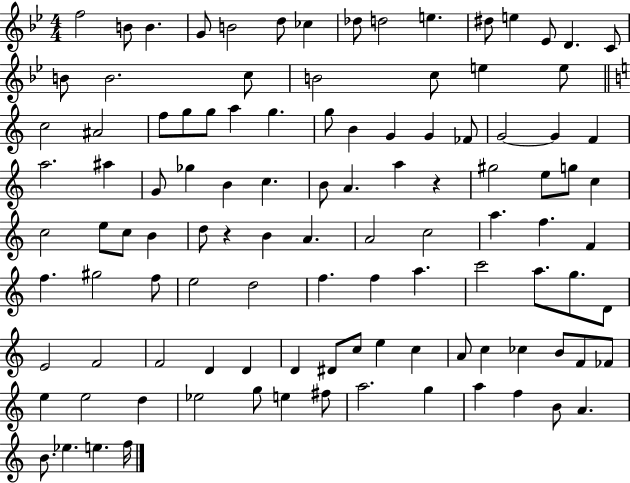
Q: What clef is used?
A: treble